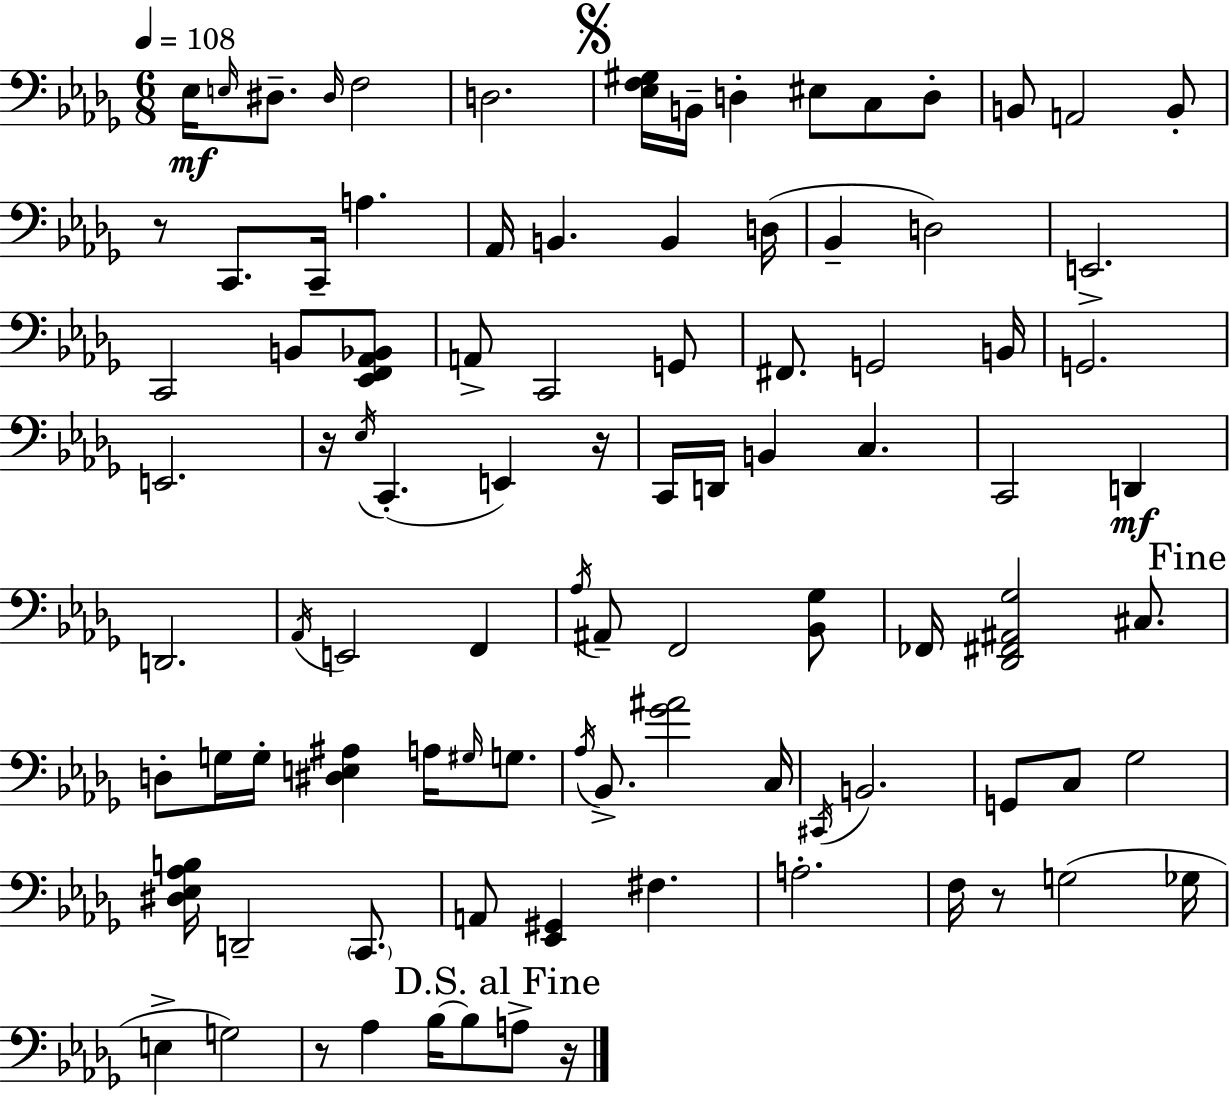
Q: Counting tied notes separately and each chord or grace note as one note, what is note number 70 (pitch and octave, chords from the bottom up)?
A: G2